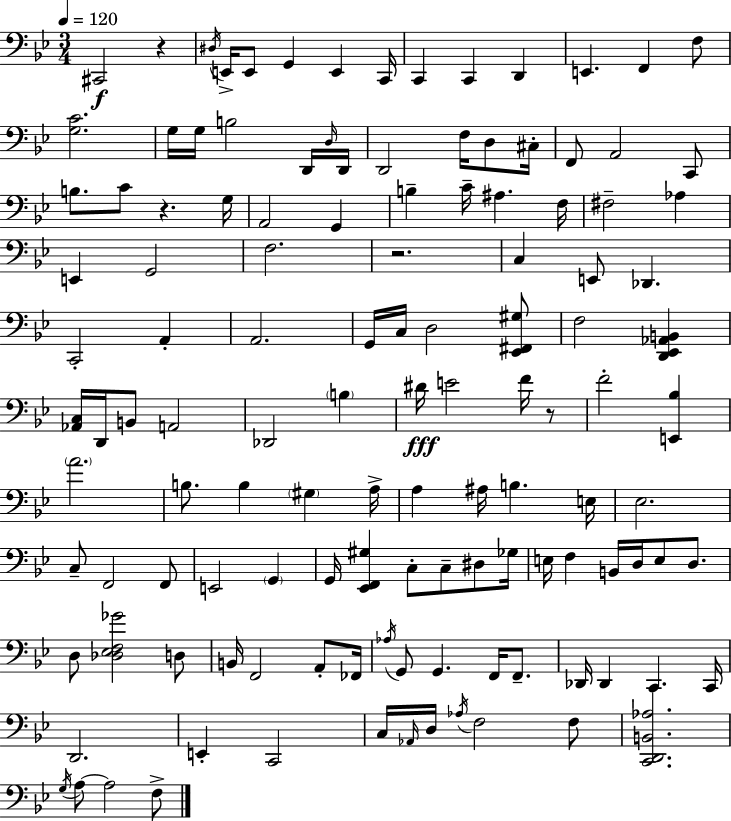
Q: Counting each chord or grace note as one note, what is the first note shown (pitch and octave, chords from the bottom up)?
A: C#2